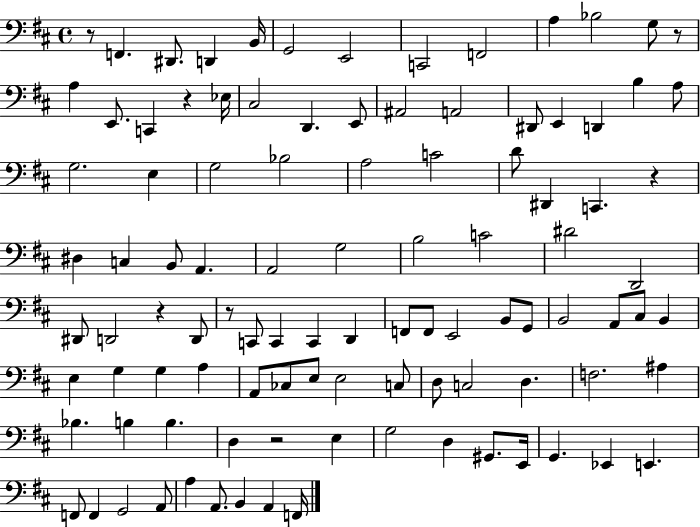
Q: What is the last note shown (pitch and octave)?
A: F2